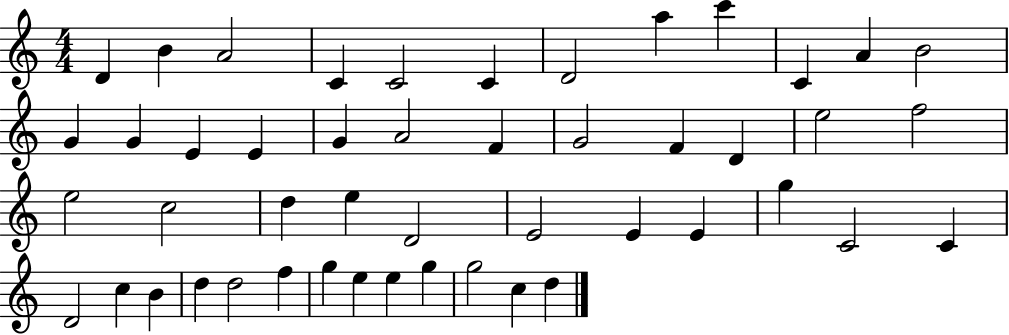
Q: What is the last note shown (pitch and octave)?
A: D5